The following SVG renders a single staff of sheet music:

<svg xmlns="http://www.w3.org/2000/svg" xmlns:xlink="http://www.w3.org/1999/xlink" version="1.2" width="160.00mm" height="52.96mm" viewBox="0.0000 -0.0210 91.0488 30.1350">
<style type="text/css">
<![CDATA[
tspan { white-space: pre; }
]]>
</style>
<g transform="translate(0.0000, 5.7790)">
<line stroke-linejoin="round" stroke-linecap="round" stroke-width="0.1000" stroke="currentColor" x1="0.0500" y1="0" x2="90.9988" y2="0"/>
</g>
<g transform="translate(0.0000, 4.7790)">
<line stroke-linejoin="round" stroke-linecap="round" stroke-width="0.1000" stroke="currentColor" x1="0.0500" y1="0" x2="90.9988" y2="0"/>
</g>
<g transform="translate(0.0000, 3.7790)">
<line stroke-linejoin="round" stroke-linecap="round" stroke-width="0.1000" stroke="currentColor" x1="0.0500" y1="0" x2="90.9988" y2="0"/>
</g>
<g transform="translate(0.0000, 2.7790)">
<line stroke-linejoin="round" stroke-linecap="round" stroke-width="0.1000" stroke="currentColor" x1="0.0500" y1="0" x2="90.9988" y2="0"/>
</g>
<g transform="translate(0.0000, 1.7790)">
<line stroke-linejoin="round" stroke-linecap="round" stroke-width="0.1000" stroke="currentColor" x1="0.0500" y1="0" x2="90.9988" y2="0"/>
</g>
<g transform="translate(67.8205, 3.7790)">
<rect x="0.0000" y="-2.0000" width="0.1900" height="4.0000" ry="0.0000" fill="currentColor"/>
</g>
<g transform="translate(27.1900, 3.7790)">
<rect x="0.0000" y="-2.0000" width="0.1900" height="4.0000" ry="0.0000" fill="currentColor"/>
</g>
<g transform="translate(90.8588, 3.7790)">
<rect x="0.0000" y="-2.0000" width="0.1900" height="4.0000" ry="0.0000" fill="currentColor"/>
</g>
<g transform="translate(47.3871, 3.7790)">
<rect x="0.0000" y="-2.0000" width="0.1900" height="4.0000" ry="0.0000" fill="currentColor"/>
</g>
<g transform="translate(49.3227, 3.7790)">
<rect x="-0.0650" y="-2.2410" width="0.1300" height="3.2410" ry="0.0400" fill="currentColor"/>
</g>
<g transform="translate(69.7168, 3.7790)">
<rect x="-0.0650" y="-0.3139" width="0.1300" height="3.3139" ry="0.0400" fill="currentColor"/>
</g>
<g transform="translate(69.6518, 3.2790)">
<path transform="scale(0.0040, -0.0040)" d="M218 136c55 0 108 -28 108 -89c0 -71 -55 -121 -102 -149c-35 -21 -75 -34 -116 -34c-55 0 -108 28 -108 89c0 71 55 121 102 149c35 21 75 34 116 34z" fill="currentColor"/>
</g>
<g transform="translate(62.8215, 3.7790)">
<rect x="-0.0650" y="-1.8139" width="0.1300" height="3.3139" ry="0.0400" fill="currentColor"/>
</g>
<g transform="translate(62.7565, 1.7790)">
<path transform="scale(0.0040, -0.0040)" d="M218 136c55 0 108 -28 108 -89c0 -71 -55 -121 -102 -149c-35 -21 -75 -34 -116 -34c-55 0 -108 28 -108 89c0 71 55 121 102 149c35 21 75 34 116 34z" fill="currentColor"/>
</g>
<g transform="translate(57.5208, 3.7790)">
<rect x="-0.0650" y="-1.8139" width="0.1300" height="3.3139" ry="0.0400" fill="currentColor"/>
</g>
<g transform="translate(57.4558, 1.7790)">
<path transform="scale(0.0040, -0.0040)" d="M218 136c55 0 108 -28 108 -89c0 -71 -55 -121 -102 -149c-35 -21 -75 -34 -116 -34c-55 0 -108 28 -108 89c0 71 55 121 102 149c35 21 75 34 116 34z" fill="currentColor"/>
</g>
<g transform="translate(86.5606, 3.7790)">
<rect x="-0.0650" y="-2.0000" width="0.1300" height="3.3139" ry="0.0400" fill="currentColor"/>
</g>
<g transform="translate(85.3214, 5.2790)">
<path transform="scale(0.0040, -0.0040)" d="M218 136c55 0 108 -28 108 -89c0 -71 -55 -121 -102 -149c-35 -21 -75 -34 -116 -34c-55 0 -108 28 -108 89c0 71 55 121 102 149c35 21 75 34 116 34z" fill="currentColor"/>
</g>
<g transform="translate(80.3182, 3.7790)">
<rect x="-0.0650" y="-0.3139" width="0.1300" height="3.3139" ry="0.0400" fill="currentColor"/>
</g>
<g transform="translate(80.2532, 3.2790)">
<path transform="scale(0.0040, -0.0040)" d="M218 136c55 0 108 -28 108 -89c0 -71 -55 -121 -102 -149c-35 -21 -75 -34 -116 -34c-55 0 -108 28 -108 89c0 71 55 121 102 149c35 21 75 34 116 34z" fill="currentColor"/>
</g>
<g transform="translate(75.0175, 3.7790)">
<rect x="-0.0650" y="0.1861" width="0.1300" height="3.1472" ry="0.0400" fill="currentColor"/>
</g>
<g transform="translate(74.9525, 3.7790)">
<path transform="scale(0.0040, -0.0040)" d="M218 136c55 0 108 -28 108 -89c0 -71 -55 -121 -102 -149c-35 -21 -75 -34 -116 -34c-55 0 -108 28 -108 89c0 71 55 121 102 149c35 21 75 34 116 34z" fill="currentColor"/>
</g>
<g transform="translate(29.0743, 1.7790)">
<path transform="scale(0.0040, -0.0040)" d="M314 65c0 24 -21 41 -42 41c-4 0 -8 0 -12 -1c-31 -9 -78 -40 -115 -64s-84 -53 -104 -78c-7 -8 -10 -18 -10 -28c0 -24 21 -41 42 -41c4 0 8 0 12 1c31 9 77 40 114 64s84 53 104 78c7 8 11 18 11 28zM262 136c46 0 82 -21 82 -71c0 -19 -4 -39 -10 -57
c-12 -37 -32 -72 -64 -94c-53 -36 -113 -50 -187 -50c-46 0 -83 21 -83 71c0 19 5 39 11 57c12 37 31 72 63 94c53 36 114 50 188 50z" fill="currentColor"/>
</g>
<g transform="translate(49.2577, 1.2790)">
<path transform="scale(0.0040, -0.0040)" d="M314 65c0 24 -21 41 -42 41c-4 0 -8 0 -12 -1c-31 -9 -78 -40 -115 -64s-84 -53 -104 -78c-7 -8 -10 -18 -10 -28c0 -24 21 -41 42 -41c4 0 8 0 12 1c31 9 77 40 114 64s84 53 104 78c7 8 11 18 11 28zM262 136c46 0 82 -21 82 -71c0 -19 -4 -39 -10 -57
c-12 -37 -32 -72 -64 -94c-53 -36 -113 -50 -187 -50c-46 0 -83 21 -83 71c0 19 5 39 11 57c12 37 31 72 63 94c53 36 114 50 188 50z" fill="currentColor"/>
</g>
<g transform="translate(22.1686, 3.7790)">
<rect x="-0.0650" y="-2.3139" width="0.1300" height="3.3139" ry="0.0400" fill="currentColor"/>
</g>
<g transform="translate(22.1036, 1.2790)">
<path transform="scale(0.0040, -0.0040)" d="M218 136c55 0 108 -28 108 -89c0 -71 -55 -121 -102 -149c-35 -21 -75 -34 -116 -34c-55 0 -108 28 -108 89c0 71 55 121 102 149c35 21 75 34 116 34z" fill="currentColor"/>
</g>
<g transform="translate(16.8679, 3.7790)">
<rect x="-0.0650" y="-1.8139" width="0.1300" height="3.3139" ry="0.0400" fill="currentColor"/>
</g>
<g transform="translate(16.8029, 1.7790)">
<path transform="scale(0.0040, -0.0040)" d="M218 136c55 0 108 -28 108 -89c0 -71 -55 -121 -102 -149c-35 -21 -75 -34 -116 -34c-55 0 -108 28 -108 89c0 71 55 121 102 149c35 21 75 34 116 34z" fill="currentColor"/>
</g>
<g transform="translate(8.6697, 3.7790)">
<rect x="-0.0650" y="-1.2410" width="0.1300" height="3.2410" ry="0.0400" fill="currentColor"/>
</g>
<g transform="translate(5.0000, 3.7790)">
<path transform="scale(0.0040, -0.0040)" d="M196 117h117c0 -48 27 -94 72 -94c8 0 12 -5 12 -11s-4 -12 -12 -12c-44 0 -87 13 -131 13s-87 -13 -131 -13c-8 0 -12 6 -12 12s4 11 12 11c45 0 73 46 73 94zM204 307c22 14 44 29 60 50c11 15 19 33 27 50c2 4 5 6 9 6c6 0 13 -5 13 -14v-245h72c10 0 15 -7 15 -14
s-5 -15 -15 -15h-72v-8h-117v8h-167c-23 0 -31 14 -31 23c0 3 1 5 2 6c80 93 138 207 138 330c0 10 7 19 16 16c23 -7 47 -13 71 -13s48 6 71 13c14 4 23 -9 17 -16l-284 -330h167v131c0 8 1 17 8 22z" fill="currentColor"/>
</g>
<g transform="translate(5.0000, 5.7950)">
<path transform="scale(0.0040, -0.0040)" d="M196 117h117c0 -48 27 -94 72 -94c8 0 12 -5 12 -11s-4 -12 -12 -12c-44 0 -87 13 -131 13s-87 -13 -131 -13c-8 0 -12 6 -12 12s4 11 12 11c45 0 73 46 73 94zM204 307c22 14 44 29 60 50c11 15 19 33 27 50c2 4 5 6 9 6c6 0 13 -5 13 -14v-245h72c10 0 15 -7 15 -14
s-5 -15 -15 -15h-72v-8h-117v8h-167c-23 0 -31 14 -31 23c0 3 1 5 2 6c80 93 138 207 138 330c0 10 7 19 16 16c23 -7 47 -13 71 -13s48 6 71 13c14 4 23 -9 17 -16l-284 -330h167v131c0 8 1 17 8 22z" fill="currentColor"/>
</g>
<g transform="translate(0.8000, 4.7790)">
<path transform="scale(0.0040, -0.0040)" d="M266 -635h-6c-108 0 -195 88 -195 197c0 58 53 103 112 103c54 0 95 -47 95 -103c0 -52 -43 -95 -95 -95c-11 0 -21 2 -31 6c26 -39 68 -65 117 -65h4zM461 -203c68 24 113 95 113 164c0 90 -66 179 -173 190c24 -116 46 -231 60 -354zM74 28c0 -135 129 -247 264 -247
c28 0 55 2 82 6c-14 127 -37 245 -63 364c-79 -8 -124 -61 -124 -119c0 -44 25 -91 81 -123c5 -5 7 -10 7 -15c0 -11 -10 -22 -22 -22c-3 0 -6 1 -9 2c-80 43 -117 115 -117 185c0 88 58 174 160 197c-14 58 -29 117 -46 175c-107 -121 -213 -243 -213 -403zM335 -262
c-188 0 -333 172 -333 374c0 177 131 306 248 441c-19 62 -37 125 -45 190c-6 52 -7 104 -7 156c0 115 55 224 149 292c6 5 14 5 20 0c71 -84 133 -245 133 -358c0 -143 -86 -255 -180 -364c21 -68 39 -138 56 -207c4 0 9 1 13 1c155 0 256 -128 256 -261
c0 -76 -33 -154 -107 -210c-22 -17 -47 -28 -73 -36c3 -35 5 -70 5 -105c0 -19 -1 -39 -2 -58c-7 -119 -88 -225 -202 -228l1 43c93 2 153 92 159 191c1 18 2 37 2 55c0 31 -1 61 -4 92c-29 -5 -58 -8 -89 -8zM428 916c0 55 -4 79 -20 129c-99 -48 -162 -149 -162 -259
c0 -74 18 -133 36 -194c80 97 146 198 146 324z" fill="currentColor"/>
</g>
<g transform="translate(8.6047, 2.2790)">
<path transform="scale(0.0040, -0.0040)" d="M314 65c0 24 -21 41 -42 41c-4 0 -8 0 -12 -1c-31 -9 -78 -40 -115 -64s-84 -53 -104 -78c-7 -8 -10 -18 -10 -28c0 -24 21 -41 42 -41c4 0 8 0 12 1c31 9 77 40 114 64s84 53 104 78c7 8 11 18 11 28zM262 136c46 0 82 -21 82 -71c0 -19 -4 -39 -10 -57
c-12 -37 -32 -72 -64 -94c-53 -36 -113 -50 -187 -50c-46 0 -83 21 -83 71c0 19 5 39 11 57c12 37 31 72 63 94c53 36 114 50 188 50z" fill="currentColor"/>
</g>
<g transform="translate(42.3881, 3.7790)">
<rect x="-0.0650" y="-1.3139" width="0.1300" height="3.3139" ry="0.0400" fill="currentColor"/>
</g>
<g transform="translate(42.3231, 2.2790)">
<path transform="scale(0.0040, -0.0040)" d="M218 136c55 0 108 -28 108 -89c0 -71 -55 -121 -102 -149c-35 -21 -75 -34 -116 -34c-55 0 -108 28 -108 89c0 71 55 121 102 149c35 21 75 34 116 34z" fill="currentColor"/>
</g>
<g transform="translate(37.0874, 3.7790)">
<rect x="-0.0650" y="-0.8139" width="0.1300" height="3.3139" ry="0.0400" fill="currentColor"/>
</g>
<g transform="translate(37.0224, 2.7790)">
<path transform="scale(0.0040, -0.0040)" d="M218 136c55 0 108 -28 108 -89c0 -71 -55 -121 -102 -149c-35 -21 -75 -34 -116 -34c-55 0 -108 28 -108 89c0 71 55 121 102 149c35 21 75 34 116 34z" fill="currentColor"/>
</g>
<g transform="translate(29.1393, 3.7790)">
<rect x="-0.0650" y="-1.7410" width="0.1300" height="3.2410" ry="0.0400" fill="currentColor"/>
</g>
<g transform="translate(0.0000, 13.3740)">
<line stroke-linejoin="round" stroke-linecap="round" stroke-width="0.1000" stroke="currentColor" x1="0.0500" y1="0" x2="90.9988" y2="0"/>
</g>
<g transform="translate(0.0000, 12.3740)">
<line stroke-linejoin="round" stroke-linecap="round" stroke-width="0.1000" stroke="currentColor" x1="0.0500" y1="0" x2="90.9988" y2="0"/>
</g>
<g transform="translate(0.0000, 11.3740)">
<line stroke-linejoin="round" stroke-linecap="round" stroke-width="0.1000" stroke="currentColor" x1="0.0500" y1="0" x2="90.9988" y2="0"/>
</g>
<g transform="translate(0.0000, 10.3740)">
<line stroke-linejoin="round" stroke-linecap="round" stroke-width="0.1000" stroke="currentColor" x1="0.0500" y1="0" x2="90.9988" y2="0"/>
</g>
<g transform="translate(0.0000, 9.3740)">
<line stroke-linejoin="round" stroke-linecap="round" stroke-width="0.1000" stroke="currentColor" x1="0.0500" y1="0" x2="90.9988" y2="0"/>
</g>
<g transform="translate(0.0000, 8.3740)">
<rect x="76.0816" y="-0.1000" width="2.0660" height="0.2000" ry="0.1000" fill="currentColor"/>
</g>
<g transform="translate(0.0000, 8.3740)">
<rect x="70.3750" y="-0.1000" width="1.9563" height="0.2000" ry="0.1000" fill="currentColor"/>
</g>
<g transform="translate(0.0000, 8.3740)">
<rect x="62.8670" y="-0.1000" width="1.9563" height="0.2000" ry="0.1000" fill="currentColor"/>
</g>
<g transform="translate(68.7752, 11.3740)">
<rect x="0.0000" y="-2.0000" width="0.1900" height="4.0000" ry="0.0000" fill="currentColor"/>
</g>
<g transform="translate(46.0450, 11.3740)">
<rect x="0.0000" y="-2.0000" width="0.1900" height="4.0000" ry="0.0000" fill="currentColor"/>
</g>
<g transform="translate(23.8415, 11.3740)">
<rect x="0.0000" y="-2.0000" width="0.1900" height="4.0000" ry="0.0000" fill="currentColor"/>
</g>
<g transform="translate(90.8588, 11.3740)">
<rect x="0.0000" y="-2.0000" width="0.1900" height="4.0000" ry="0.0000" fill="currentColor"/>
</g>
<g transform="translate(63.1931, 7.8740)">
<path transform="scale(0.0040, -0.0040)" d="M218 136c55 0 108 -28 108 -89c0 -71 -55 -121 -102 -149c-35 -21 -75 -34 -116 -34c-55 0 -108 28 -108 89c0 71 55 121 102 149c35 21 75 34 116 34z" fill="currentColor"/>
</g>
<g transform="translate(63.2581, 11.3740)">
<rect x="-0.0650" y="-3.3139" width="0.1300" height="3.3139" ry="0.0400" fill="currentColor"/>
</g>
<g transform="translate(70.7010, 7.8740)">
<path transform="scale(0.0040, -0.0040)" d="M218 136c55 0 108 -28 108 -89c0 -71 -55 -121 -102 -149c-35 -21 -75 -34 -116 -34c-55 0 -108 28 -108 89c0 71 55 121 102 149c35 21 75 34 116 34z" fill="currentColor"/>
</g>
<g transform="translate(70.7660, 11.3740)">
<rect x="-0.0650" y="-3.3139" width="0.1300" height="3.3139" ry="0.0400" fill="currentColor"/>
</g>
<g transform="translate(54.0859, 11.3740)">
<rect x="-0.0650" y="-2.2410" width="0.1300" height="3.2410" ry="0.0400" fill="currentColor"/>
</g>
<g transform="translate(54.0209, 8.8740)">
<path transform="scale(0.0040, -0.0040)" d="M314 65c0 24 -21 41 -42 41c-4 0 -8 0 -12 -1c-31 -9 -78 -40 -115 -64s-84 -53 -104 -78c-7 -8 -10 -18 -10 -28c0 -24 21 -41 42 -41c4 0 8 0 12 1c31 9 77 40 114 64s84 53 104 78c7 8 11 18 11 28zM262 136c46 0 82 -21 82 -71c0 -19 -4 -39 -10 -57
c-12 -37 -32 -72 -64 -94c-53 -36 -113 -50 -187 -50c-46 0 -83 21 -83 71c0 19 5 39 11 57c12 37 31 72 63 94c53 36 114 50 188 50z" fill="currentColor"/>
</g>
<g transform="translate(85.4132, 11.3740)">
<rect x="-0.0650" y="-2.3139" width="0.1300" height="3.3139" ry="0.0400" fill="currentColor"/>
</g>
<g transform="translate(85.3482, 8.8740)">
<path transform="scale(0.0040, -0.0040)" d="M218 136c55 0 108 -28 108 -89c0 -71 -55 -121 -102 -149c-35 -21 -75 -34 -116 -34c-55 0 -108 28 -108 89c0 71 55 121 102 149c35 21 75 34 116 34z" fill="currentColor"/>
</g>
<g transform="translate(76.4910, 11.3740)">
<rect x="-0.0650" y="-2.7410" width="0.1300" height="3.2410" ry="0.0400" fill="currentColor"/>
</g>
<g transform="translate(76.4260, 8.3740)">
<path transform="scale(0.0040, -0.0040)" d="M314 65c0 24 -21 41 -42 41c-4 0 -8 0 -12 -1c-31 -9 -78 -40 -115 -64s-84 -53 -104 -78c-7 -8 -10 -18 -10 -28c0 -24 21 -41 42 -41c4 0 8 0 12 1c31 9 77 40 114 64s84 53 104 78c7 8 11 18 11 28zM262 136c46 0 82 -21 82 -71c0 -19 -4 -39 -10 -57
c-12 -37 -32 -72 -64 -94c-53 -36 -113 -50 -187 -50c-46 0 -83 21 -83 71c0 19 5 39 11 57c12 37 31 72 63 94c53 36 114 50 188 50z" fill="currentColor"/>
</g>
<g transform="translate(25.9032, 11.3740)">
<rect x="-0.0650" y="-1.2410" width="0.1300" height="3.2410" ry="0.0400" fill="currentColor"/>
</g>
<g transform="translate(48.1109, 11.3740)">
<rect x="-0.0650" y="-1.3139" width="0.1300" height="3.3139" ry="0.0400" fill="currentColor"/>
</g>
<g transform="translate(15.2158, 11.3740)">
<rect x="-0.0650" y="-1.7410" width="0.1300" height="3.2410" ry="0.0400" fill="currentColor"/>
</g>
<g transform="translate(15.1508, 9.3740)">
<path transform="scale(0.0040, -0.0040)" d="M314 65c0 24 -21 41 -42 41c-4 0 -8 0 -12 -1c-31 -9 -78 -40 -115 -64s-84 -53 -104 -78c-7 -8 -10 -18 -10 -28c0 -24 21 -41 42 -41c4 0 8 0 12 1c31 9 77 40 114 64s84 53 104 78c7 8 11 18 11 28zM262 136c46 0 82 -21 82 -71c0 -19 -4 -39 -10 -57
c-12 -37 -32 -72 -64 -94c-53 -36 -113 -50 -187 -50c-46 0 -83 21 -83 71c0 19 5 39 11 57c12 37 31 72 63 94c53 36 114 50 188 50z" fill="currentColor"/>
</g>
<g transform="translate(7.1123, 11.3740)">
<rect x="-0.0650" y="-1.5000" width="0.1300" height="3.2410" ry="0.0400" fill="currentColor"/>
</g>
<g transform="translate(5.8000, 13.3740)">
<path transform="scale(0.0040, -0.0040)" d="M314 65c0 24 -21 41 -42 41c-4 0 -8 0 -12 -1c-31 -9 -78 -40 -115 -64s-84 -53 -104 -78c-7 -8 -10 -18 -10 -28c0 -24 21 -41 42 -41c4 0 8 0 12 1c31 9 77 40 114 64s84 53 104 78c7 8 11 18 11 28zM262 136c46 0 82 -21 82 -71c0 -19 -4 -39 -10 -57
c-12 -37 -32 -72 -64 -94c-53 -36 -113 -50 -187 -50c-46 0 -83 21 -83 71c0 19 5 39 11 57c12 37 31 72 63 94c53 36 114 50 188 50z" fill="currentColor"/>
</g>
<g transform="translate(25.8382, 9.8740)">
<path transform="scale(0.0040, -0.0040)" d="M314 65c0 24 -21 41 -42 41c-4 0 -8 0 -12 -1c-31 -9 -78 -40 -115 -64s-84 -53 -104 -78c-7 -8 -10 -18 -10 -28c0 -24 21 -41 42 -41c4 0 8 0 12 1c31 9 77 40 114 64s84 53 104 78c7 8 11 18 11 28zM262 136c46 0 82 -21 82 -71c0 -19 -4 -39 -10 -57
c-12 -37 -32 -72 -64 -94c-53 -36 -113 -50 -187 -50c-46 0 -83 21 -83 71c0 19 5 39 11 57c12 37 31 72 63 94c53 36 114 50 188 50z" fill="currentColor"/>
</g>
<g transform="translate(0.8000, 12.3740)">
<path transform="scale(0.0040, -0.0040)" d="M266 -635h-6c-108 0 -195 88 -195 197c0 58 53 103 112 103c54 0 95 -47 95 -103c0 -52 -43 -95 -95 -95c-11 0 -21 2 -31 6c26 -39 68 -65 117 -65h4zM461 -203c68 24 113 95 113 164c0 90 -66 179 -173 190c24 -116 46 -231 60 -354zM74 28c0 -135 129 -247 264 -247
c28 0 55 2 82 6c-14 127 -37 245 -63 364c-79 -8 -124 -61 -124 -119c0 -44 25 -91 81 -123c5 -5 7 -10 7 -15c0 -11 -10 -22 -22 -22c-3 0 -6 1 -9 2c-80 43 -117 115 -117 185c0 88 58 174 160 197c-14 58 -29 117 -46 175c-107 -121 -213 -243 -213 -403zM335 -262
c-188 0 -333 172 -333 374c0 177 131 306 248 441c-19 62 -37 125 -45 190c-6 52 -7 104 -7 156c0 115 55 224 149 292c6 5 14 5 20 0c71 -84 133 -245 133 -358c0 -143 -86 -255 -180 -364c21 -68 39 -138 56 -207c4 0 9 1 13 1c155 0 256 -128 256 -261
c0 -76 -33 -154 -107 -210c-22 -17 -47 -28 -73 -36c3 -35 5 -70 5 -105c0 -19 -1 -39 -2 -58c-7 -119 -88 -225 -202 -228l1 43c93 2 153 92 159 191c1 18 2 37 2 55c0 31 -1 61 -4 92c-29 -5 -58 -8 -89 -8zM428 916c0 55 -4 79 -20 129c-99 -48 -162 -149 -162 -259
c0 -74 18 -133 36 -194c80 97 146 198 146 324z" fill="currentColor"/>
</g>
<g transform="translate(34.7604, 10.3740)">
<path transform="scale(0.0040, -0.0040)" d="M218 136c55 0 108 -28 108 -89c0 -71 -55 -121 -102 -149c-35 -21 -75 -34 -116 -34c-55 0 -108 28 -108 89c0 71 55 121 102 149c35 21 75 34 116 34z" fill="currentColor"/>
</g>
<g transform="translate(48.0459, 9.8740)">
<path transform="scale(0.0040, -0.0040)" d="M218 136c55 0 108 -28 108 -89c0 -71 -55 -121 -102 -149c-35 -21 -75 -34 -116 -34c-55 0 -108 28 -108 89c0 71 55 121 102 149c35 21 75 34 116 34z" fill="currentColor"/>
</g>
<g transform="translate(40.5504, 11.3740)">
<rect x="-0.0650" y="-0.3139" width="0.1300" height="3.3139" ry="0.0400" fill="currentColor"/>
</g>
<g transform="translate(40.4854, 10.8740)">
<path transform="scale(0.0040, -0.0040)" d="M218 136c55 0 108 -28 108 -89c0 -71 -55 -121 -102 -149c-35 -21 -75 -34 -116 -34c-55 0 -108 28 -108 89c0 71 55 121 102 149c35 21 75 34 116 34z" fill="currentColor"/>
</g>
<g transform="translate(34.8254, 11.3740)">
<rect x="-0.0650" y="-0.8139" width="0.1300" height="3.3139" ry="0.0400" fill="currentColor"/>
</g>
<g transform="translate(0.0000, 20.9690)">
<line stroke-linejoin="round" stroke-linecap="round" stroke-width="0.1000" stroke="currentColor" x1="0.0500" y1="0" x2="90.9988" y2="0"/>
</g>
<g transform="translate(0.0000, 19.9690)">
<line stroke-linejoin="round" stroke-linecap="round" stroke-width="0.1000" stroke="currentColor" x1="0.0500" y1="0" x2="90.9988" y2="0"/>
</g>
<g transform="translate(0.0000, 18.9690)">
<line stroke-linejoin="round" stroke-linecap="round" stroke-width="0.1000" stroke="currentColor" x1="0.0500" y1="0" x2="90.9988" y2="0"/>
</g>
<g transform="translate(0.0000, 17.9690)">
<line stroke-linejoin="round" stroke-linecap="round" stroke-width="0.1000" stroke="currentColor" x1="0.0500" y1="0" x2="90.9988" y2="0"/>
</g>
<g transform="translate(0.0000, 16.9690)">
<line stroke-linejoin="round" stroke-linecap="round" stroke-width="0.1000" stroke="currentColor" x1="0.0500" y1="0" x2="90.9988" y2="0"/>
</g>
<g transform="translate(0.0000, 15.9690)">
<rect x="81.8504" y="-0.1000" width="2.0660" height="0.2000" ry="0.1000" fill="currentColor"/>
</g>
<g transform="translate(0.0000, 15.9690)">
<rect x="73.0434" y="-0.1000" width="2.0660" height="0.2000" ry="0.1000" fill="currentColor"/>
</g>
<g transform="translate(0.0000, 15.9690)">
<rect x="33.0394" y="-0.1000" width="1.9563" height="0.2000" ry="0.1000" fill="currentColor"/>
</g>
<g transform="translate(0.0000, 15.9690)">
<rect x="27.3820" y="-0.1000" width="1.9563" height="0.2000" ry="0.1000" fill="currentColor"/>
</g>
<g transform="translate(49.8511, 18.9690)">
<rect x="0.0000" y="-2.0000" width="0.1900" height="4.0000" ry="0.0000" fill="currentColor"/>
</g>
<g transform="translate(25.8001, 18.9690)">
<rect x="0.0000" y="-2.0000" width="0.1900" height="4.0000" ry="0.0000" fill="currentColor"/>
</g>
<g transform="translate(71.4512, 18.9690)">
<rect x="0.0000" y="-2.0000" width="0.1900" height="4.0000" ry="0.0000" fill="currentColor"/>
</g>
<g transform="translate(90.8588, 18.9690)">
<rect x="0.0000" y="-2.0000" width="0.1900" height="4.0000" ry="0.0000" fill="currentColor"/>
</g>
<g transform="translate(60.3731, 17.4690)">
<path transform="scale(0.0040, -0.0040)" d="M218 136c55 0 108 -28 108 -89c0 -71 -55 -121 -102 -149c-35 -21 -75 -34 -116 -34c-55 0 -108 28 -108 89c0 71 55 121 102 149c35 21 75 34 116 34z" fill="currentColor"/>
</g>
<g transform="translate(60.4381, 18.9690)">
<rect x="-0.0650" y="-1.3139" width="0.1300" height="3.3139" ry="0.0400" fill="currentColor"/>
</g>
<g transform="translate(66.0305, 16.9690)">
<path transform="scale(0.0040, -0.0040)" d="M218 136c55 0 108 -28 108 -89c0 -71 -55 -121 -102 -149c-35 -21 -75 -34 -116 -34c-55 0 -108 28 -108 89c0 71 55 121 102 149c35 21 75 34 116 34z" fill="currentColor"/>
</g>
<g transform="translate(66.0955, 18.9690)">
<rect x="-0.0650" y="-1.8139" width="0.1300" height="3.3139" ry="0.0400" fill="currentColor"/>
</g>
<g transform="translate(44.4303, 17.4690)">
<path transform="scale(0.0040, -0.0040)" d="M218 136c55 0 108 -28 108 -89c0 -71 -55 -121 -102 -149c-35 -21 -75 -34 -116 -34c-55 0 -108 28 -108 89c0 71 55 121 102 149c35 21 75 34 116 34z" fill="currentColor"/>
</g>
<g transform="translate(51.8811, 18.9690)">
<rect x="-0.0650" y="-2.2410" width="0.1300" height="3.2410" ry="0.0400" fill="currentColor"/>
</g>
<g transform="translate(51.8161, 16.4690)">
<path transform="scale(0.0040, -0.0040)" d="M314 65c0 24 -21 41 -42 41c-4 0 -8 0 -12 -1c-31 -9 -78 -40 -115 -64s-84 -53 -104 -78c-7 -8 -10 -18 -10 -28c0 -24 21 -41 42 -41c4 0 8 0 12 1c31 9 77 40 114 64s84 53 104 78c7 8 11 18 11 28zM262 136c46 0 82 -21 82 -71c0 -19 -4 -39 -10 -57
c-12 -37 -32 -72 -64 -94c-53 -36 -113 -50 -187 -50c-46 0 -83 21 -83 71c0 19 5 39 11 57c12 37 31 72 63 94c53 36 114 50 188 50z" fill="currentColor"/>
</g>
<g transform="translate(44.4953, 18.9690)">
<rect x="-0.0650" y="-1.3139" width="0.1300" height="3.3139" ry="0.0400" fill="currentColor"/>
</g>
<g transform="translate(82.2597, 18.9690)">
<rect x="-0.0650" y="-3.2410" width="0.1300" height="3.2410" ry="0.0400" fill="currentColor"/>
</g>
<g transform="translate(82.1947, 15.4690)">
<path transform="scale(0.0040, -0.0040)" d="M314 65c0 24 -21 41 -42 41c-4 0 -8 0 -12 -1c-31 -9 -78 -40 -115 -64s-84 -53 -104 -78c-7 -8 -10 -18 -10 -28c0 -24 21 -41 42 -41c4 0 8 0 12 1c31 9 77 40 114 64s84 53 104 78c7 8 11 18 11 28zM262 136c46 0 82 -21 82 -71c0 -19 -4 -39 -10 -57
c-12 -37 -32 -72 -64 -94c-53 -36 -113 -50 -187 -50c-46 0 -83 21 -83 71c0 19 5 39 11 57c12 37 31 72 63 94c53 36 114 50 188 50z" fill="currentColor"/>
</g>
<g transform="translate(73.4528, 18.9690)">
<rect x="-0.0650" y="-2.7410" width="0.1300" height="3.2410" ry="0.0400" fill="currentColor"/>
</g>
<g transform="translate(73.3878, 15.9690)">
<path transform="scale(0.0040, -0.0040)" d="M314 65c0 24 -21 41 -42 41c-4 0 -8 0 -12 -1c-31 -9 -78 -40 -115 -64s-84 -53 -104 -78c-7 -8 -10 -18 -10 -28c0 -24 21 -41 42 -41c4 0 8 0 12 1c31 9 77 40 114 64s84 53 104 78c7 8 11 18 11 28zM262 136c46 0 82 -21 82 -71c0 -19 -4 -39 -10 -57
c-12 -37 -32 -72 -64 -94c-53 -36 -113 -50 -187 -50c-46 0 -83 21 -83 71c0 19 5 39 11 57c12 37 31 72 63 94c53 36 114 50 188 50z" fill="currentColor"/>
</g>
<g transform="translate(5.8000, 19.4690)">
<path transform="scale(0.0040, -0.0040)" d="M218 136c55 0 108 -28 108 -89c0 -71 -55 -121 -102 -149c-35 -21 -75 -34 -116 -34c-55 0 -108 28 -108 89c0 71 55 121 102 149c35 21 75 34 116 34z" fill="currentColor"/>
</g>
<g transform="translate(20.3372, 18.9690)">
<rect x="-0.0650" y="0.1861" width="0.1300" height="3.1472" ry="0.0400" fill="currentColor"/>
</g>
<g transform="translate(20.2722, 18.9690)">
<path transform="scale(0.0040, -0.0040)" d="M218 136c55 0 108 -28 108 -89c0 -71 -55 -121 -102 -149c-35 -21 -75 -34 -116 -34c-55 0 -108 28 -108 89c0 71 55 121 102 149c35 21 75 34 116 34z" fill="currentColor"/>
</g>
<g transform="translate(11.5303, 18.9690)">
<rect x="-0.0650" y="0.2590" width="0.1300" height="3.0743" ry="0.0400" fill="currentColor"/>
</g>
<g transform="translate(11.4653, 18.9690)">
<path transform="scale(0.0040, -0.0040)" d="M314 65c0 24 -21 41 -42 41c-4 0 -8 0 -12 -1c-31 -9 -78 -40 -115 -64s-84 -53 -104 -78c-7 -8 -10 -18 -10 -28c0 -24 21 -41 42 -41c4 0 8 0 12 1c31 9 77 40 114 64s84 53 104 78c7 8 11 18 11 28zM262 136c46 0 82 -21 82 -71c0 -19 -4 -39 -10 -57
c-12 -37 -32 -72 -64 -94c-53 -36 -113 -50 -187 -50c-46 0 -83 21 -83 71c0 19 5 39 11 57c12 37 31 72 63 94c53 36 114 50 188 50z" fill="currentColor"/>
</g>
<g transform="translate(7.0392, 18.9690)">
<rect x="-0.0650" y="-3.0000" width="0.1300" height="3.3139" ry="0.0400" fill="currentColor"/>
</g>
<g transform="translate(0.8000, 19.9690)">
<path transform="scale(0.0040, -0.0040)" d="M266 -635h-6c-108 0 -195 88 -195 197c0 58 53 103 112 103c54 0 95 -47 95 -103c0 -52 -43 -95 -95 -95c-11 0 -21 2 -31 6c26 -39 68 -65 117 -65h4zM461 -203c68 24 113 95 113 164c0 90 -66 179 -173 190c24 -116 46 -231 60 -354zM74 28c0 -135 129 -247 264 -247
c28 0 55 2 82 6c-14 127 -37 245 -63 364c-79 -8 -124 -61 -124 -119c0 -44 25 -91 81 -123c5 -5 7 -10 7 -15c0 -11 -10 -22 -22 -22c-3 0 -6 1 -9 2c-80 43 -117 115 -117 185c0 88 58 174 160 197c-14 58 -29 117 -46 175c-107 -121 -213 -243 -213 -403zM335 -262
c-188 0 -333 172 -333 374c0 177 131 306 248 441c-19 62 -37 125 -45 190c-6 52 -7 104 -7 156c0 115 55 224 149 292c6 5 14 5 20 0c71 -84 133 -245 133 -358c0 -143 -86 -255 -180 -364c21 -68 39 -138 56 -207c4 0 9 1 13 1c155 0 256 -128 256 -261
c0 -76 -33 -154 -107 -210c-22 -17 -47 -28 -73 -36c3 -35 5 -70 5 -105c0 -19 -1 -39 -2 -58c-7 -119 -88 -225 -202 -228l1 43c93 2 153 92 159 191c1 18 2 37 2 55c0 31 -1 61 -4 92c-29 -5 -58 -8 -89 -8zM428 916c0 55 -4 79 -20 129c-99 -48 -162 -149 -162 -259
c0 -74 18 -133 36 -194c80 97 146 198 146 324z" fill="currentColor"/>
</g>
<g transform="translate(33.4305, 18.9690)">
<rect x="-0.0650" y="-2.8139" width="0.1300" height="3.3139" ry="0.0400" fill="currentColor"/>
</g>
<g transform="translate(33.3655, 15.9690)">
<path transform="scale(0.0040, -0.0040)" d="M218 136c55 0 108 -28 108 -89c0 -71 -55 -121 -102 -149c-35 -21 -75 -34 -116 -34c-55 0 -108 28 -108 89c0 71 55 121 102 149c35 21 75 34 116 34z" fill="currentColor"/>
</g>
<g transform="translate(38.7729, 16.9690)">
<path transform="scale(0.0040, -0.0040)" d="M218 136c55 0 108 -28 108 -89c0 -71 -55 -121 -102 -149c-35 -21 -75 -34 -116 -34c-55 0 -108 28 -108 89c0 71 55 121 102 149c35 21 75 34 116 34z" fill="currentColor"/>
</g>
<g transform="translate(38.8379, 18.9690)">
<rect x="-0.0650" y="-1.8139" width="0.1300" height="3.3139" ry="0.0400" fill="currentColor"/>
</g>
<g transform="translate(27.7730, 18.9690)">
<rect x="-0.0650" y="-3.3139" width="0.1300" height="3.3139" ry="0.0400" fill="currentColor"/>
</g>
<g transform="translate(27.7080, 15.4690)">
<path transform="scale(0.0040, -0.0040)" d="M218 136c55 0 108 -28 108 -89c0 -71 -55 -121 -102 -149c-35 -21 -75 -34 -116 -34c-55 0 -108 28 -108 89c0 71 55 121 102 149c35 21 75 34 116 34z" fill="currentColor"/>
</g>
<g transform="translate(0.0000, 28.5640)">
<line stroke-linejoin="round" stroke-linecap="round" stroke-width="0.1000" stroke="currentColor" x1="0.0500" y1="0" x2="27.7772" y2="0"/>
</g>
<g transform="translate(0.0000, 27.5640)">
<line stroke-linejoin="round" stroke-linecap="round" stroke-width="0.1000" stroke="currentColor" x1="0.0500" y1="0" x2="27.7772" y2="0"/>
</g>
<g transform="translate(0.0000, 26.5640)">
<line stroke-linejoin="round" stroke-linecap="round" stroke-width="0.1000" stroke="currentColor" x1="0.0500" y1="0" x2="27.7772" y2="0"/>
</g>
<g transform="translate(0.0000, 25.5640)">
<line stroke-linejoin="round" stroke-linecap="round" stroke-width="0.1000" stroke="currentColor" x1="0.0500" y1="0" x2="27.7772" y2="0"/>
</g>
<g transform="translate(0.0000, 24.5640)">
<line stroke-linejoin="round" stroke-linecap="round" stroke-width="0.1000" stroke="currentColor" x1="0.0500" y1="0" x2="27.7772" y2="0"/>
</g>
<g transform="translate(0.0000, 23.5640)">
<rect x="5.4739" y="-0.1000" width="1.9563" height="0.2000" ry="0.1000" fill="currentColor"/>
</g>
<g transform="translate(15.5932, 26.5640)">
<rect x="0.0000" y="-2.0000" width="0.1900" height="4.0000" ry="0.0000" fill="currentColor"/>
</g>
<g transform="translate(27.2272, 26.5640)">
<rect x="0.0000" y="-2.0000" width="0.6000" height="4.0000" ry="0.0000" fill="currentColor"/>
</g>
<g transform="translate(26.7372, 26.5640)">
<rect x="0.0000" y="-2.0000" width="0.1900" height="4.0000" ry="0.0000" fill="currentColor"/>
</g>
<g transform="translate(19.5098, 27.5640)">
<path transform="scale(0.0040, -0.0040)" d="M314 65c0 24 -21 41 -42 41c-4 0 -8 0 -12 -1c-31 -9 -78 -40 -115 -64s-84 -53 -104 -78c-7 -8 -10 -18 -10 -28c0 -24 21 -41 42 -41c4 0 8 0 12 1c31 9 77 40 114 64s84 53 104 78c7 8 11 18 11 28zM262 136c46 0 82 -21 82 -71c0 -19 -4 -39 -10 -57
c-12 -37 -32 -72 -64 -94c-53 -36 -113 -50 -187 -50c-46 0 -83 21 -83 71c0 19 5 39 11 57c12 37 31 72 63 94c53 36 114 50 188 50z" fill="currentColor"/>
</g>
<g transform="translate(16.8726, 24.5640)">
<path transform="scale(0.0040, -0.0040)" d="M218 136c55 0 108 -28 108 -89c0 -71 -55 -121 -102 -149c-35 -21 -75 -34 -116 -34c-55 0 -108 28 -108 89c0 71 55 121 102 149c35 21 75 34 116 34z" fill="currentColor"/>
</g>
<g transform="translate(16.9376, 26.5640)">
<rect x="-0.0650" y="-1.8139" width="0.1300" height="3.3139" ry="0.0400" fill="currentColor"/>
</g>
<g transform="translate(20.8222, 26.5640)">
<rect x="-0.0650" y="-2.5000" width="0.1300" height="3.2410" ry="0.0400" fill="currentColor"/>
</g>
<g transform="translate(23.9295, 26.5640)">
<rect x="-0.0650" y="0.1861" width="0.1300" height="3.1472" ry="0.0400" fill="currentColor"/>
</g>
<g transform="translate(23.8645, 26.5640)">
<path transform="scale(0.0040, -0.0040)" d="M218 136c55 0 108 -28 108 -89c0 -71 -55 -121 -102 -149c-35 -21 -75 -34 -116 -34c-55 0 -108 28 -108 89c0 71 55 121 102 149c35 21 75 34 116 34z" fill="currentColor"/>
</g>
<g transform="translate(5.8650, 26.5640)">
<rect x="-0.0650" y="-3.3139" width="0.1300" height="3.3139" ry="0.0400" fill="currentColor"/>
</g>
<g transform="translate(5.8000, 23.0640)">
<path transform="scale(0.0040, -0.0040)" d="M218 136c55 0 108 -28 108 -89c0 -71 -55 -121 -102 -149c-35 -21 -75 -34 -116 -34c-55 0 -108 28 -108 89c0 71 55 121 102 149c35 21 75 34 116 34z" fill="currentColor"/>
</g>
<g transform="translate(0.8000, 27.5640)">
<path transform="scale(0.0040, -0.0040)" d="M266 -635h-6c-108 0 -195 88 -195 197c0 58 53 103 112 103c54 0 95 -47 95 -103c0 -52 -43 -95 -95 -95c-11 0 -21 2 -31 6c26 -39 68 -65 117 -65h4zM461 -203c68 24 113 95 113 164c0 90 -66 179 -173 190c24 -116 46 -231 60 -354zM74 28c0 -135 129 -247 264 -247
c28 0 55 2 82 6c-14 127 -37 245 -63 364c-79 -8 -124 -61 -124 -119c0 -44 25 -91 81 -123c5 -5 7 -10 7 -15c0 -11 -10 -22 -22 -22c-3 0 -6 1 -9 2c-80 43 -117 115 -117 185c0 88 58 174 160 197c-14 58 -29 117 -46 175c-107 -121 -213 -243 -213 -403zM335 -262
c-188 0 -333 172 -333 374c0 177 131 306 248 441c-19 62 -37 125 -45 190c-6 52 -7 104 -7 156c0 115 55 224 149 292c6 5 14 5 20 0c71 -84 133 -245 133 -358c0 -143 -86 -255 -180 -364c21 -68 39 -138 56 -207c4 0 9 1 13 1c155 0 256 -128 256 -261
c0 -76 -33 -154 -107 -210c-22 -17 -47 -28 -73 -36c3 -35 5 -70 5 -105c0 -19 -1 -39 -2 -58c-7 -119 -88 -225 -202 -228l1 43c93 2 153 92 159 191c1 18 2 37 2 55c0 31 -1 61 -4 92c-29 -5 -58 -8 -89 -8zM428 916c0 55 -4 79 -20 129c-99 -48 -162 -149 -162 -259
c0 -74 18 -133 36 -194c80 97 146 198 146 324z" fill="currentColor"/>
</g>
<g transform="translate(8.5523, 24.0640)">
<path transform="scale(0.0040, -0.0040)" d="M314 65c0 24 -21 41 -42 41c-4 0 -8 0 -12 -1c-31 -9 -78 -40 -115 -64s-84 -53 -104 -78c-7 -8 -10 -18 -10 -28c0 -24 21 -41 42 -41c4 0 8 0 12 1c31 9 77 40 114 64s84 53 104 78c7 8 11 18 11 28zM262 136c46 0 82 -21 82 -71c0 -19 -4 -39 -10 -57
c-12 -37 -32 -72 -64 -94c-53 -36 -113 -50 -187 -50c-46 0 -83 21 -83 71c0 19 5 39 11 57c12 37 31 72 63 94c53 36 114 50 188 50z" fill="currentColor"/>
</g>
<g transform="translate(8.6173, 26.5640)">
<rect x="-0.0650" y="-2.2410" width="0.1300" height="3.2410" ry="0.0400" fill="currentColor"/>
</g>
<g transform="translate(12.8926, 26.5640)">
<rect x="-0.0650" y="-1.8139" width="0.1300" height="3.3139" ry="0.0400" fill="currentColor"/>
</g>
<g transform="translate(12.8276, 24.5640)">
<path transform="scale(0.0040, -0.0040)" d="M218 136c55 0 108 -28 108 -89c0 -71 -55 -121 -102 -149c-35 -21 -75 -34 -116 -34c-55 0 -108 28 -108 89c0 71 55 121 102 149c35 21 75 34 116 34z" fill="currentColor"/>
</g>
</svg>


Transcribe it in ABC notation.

X:1
T:
M:4/4
L:1/8
K:C
e4 f2 g2 | f4 d2 e2 | g4 f2 f2 | c2 B2 c2 F2 |
E4 f4 | e4 d2 c2 | e2 g4 b2 | b2 a4 g2 |
A2 B4 B2 | b2 a2 f2 e2 | g4 e2 f2 | a4 b4 |
b2 g4 f2 | f2 G4 B2 |]